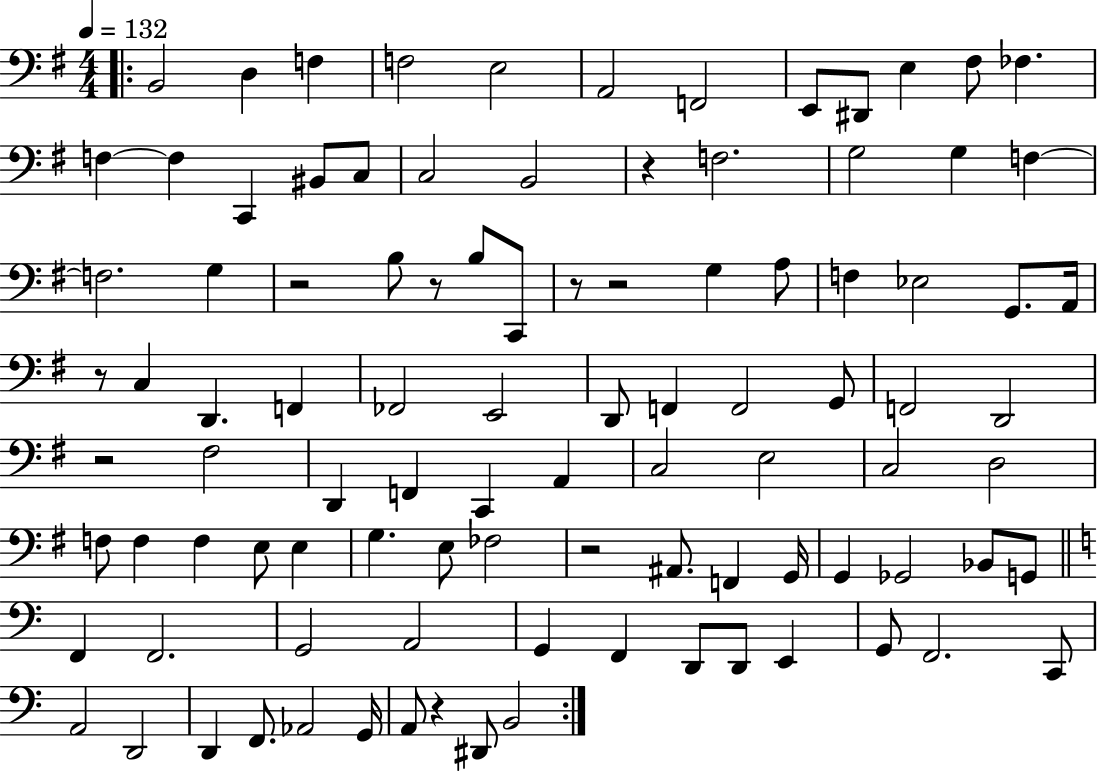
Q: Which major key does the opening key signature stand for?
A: G major